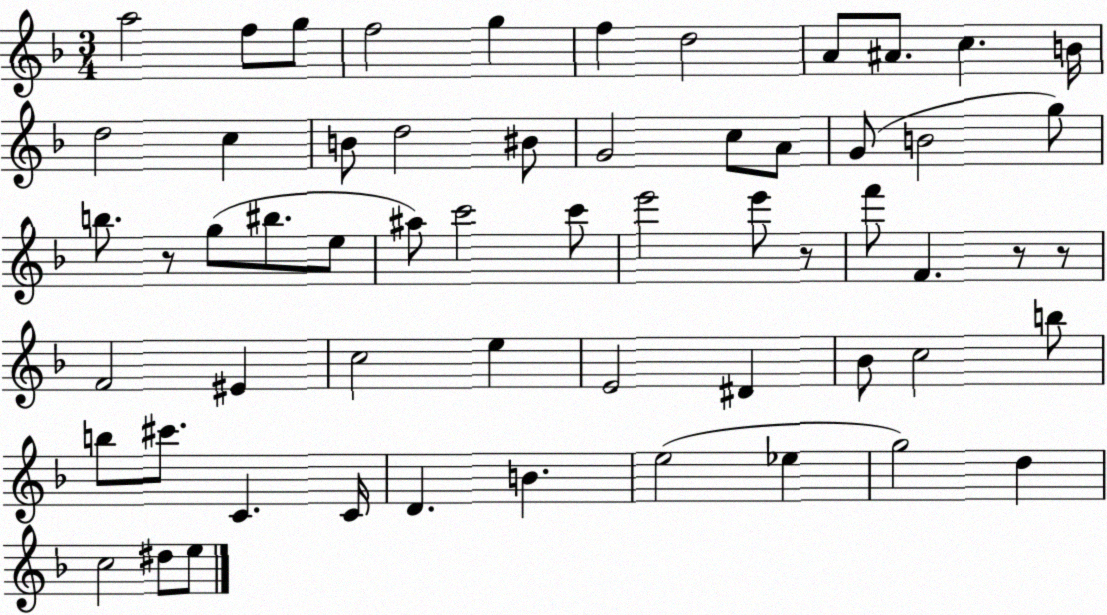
X:1
T:
M:3/4
L:1/8
K:F
a4 f g | f4 g2 | f2 d4 | A ^A3/2 c3 =B/2 |
d4 c2 | =B d4 ^B | G4 c A | (G =B4 g) |
=b3/2 z (g ^b3/2 e | ^a) c'4 c' | e'4 e' z | f' F3 z z |
F4 ^E2 | c4 e2 | E4 ^D2 | B c4 =b |
=b ^c'3/2 =C3 =C/2 | D3 =B3 | (e4 _e2 | g4) d2 |
c4 ^d e |]